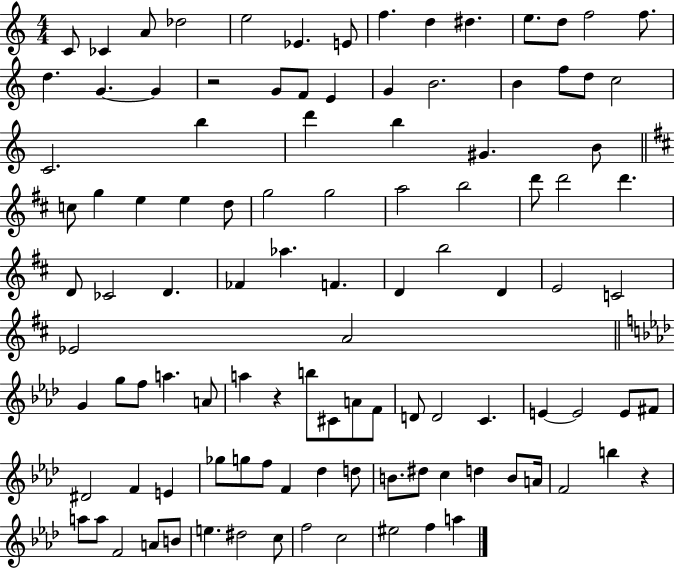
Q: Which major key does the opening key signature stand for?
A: C major